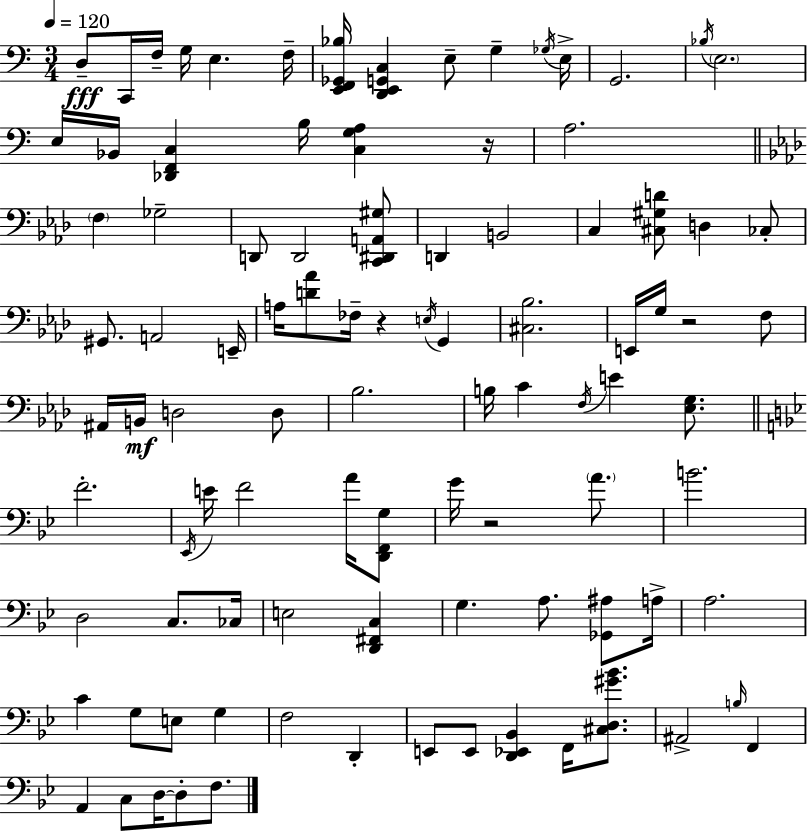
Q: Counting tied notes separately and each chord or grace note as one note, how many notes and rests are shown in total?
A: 96